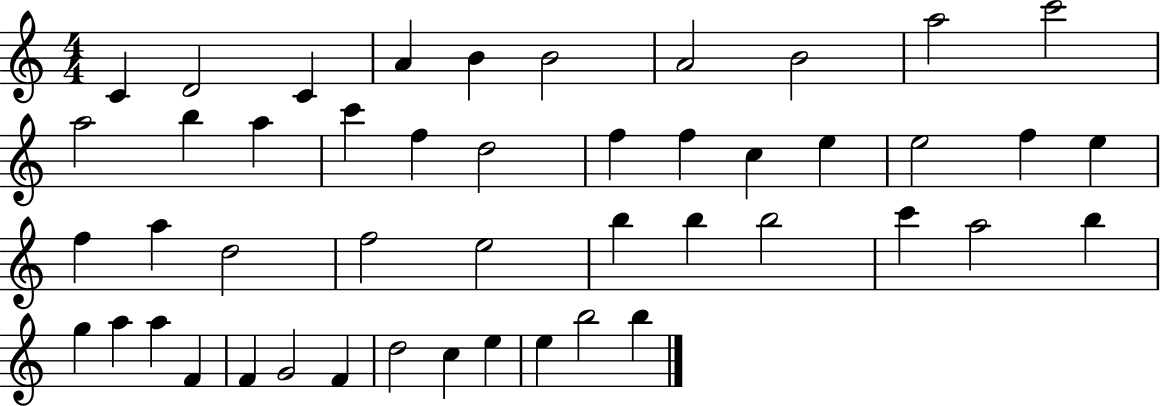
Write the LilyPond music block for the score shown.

{
  \clef treble
  \numericTimeSignature
  \time 4/4
  \key c \major
  c'4 d'2 c'4 | a'4 b'4 b'2 | a'2 b'2 | a''2 c'''2 | \break a''2 b''4 a''4 | c'''4 f''4 d''2 | f''4 f''4 c''4 e''4 | e''2 f''4 e''4 | \break f''4 a''4 d''2 | f''2 e''2 | b''4 b''4 b''2 | c'''4 a''2 b''4 | \break g''4 a''4 a''4 f'4 | f'4 g'2 f'4 | d''2 c''4 e''4 | e''4 b''2 b''4 | \break \bar "|."
}